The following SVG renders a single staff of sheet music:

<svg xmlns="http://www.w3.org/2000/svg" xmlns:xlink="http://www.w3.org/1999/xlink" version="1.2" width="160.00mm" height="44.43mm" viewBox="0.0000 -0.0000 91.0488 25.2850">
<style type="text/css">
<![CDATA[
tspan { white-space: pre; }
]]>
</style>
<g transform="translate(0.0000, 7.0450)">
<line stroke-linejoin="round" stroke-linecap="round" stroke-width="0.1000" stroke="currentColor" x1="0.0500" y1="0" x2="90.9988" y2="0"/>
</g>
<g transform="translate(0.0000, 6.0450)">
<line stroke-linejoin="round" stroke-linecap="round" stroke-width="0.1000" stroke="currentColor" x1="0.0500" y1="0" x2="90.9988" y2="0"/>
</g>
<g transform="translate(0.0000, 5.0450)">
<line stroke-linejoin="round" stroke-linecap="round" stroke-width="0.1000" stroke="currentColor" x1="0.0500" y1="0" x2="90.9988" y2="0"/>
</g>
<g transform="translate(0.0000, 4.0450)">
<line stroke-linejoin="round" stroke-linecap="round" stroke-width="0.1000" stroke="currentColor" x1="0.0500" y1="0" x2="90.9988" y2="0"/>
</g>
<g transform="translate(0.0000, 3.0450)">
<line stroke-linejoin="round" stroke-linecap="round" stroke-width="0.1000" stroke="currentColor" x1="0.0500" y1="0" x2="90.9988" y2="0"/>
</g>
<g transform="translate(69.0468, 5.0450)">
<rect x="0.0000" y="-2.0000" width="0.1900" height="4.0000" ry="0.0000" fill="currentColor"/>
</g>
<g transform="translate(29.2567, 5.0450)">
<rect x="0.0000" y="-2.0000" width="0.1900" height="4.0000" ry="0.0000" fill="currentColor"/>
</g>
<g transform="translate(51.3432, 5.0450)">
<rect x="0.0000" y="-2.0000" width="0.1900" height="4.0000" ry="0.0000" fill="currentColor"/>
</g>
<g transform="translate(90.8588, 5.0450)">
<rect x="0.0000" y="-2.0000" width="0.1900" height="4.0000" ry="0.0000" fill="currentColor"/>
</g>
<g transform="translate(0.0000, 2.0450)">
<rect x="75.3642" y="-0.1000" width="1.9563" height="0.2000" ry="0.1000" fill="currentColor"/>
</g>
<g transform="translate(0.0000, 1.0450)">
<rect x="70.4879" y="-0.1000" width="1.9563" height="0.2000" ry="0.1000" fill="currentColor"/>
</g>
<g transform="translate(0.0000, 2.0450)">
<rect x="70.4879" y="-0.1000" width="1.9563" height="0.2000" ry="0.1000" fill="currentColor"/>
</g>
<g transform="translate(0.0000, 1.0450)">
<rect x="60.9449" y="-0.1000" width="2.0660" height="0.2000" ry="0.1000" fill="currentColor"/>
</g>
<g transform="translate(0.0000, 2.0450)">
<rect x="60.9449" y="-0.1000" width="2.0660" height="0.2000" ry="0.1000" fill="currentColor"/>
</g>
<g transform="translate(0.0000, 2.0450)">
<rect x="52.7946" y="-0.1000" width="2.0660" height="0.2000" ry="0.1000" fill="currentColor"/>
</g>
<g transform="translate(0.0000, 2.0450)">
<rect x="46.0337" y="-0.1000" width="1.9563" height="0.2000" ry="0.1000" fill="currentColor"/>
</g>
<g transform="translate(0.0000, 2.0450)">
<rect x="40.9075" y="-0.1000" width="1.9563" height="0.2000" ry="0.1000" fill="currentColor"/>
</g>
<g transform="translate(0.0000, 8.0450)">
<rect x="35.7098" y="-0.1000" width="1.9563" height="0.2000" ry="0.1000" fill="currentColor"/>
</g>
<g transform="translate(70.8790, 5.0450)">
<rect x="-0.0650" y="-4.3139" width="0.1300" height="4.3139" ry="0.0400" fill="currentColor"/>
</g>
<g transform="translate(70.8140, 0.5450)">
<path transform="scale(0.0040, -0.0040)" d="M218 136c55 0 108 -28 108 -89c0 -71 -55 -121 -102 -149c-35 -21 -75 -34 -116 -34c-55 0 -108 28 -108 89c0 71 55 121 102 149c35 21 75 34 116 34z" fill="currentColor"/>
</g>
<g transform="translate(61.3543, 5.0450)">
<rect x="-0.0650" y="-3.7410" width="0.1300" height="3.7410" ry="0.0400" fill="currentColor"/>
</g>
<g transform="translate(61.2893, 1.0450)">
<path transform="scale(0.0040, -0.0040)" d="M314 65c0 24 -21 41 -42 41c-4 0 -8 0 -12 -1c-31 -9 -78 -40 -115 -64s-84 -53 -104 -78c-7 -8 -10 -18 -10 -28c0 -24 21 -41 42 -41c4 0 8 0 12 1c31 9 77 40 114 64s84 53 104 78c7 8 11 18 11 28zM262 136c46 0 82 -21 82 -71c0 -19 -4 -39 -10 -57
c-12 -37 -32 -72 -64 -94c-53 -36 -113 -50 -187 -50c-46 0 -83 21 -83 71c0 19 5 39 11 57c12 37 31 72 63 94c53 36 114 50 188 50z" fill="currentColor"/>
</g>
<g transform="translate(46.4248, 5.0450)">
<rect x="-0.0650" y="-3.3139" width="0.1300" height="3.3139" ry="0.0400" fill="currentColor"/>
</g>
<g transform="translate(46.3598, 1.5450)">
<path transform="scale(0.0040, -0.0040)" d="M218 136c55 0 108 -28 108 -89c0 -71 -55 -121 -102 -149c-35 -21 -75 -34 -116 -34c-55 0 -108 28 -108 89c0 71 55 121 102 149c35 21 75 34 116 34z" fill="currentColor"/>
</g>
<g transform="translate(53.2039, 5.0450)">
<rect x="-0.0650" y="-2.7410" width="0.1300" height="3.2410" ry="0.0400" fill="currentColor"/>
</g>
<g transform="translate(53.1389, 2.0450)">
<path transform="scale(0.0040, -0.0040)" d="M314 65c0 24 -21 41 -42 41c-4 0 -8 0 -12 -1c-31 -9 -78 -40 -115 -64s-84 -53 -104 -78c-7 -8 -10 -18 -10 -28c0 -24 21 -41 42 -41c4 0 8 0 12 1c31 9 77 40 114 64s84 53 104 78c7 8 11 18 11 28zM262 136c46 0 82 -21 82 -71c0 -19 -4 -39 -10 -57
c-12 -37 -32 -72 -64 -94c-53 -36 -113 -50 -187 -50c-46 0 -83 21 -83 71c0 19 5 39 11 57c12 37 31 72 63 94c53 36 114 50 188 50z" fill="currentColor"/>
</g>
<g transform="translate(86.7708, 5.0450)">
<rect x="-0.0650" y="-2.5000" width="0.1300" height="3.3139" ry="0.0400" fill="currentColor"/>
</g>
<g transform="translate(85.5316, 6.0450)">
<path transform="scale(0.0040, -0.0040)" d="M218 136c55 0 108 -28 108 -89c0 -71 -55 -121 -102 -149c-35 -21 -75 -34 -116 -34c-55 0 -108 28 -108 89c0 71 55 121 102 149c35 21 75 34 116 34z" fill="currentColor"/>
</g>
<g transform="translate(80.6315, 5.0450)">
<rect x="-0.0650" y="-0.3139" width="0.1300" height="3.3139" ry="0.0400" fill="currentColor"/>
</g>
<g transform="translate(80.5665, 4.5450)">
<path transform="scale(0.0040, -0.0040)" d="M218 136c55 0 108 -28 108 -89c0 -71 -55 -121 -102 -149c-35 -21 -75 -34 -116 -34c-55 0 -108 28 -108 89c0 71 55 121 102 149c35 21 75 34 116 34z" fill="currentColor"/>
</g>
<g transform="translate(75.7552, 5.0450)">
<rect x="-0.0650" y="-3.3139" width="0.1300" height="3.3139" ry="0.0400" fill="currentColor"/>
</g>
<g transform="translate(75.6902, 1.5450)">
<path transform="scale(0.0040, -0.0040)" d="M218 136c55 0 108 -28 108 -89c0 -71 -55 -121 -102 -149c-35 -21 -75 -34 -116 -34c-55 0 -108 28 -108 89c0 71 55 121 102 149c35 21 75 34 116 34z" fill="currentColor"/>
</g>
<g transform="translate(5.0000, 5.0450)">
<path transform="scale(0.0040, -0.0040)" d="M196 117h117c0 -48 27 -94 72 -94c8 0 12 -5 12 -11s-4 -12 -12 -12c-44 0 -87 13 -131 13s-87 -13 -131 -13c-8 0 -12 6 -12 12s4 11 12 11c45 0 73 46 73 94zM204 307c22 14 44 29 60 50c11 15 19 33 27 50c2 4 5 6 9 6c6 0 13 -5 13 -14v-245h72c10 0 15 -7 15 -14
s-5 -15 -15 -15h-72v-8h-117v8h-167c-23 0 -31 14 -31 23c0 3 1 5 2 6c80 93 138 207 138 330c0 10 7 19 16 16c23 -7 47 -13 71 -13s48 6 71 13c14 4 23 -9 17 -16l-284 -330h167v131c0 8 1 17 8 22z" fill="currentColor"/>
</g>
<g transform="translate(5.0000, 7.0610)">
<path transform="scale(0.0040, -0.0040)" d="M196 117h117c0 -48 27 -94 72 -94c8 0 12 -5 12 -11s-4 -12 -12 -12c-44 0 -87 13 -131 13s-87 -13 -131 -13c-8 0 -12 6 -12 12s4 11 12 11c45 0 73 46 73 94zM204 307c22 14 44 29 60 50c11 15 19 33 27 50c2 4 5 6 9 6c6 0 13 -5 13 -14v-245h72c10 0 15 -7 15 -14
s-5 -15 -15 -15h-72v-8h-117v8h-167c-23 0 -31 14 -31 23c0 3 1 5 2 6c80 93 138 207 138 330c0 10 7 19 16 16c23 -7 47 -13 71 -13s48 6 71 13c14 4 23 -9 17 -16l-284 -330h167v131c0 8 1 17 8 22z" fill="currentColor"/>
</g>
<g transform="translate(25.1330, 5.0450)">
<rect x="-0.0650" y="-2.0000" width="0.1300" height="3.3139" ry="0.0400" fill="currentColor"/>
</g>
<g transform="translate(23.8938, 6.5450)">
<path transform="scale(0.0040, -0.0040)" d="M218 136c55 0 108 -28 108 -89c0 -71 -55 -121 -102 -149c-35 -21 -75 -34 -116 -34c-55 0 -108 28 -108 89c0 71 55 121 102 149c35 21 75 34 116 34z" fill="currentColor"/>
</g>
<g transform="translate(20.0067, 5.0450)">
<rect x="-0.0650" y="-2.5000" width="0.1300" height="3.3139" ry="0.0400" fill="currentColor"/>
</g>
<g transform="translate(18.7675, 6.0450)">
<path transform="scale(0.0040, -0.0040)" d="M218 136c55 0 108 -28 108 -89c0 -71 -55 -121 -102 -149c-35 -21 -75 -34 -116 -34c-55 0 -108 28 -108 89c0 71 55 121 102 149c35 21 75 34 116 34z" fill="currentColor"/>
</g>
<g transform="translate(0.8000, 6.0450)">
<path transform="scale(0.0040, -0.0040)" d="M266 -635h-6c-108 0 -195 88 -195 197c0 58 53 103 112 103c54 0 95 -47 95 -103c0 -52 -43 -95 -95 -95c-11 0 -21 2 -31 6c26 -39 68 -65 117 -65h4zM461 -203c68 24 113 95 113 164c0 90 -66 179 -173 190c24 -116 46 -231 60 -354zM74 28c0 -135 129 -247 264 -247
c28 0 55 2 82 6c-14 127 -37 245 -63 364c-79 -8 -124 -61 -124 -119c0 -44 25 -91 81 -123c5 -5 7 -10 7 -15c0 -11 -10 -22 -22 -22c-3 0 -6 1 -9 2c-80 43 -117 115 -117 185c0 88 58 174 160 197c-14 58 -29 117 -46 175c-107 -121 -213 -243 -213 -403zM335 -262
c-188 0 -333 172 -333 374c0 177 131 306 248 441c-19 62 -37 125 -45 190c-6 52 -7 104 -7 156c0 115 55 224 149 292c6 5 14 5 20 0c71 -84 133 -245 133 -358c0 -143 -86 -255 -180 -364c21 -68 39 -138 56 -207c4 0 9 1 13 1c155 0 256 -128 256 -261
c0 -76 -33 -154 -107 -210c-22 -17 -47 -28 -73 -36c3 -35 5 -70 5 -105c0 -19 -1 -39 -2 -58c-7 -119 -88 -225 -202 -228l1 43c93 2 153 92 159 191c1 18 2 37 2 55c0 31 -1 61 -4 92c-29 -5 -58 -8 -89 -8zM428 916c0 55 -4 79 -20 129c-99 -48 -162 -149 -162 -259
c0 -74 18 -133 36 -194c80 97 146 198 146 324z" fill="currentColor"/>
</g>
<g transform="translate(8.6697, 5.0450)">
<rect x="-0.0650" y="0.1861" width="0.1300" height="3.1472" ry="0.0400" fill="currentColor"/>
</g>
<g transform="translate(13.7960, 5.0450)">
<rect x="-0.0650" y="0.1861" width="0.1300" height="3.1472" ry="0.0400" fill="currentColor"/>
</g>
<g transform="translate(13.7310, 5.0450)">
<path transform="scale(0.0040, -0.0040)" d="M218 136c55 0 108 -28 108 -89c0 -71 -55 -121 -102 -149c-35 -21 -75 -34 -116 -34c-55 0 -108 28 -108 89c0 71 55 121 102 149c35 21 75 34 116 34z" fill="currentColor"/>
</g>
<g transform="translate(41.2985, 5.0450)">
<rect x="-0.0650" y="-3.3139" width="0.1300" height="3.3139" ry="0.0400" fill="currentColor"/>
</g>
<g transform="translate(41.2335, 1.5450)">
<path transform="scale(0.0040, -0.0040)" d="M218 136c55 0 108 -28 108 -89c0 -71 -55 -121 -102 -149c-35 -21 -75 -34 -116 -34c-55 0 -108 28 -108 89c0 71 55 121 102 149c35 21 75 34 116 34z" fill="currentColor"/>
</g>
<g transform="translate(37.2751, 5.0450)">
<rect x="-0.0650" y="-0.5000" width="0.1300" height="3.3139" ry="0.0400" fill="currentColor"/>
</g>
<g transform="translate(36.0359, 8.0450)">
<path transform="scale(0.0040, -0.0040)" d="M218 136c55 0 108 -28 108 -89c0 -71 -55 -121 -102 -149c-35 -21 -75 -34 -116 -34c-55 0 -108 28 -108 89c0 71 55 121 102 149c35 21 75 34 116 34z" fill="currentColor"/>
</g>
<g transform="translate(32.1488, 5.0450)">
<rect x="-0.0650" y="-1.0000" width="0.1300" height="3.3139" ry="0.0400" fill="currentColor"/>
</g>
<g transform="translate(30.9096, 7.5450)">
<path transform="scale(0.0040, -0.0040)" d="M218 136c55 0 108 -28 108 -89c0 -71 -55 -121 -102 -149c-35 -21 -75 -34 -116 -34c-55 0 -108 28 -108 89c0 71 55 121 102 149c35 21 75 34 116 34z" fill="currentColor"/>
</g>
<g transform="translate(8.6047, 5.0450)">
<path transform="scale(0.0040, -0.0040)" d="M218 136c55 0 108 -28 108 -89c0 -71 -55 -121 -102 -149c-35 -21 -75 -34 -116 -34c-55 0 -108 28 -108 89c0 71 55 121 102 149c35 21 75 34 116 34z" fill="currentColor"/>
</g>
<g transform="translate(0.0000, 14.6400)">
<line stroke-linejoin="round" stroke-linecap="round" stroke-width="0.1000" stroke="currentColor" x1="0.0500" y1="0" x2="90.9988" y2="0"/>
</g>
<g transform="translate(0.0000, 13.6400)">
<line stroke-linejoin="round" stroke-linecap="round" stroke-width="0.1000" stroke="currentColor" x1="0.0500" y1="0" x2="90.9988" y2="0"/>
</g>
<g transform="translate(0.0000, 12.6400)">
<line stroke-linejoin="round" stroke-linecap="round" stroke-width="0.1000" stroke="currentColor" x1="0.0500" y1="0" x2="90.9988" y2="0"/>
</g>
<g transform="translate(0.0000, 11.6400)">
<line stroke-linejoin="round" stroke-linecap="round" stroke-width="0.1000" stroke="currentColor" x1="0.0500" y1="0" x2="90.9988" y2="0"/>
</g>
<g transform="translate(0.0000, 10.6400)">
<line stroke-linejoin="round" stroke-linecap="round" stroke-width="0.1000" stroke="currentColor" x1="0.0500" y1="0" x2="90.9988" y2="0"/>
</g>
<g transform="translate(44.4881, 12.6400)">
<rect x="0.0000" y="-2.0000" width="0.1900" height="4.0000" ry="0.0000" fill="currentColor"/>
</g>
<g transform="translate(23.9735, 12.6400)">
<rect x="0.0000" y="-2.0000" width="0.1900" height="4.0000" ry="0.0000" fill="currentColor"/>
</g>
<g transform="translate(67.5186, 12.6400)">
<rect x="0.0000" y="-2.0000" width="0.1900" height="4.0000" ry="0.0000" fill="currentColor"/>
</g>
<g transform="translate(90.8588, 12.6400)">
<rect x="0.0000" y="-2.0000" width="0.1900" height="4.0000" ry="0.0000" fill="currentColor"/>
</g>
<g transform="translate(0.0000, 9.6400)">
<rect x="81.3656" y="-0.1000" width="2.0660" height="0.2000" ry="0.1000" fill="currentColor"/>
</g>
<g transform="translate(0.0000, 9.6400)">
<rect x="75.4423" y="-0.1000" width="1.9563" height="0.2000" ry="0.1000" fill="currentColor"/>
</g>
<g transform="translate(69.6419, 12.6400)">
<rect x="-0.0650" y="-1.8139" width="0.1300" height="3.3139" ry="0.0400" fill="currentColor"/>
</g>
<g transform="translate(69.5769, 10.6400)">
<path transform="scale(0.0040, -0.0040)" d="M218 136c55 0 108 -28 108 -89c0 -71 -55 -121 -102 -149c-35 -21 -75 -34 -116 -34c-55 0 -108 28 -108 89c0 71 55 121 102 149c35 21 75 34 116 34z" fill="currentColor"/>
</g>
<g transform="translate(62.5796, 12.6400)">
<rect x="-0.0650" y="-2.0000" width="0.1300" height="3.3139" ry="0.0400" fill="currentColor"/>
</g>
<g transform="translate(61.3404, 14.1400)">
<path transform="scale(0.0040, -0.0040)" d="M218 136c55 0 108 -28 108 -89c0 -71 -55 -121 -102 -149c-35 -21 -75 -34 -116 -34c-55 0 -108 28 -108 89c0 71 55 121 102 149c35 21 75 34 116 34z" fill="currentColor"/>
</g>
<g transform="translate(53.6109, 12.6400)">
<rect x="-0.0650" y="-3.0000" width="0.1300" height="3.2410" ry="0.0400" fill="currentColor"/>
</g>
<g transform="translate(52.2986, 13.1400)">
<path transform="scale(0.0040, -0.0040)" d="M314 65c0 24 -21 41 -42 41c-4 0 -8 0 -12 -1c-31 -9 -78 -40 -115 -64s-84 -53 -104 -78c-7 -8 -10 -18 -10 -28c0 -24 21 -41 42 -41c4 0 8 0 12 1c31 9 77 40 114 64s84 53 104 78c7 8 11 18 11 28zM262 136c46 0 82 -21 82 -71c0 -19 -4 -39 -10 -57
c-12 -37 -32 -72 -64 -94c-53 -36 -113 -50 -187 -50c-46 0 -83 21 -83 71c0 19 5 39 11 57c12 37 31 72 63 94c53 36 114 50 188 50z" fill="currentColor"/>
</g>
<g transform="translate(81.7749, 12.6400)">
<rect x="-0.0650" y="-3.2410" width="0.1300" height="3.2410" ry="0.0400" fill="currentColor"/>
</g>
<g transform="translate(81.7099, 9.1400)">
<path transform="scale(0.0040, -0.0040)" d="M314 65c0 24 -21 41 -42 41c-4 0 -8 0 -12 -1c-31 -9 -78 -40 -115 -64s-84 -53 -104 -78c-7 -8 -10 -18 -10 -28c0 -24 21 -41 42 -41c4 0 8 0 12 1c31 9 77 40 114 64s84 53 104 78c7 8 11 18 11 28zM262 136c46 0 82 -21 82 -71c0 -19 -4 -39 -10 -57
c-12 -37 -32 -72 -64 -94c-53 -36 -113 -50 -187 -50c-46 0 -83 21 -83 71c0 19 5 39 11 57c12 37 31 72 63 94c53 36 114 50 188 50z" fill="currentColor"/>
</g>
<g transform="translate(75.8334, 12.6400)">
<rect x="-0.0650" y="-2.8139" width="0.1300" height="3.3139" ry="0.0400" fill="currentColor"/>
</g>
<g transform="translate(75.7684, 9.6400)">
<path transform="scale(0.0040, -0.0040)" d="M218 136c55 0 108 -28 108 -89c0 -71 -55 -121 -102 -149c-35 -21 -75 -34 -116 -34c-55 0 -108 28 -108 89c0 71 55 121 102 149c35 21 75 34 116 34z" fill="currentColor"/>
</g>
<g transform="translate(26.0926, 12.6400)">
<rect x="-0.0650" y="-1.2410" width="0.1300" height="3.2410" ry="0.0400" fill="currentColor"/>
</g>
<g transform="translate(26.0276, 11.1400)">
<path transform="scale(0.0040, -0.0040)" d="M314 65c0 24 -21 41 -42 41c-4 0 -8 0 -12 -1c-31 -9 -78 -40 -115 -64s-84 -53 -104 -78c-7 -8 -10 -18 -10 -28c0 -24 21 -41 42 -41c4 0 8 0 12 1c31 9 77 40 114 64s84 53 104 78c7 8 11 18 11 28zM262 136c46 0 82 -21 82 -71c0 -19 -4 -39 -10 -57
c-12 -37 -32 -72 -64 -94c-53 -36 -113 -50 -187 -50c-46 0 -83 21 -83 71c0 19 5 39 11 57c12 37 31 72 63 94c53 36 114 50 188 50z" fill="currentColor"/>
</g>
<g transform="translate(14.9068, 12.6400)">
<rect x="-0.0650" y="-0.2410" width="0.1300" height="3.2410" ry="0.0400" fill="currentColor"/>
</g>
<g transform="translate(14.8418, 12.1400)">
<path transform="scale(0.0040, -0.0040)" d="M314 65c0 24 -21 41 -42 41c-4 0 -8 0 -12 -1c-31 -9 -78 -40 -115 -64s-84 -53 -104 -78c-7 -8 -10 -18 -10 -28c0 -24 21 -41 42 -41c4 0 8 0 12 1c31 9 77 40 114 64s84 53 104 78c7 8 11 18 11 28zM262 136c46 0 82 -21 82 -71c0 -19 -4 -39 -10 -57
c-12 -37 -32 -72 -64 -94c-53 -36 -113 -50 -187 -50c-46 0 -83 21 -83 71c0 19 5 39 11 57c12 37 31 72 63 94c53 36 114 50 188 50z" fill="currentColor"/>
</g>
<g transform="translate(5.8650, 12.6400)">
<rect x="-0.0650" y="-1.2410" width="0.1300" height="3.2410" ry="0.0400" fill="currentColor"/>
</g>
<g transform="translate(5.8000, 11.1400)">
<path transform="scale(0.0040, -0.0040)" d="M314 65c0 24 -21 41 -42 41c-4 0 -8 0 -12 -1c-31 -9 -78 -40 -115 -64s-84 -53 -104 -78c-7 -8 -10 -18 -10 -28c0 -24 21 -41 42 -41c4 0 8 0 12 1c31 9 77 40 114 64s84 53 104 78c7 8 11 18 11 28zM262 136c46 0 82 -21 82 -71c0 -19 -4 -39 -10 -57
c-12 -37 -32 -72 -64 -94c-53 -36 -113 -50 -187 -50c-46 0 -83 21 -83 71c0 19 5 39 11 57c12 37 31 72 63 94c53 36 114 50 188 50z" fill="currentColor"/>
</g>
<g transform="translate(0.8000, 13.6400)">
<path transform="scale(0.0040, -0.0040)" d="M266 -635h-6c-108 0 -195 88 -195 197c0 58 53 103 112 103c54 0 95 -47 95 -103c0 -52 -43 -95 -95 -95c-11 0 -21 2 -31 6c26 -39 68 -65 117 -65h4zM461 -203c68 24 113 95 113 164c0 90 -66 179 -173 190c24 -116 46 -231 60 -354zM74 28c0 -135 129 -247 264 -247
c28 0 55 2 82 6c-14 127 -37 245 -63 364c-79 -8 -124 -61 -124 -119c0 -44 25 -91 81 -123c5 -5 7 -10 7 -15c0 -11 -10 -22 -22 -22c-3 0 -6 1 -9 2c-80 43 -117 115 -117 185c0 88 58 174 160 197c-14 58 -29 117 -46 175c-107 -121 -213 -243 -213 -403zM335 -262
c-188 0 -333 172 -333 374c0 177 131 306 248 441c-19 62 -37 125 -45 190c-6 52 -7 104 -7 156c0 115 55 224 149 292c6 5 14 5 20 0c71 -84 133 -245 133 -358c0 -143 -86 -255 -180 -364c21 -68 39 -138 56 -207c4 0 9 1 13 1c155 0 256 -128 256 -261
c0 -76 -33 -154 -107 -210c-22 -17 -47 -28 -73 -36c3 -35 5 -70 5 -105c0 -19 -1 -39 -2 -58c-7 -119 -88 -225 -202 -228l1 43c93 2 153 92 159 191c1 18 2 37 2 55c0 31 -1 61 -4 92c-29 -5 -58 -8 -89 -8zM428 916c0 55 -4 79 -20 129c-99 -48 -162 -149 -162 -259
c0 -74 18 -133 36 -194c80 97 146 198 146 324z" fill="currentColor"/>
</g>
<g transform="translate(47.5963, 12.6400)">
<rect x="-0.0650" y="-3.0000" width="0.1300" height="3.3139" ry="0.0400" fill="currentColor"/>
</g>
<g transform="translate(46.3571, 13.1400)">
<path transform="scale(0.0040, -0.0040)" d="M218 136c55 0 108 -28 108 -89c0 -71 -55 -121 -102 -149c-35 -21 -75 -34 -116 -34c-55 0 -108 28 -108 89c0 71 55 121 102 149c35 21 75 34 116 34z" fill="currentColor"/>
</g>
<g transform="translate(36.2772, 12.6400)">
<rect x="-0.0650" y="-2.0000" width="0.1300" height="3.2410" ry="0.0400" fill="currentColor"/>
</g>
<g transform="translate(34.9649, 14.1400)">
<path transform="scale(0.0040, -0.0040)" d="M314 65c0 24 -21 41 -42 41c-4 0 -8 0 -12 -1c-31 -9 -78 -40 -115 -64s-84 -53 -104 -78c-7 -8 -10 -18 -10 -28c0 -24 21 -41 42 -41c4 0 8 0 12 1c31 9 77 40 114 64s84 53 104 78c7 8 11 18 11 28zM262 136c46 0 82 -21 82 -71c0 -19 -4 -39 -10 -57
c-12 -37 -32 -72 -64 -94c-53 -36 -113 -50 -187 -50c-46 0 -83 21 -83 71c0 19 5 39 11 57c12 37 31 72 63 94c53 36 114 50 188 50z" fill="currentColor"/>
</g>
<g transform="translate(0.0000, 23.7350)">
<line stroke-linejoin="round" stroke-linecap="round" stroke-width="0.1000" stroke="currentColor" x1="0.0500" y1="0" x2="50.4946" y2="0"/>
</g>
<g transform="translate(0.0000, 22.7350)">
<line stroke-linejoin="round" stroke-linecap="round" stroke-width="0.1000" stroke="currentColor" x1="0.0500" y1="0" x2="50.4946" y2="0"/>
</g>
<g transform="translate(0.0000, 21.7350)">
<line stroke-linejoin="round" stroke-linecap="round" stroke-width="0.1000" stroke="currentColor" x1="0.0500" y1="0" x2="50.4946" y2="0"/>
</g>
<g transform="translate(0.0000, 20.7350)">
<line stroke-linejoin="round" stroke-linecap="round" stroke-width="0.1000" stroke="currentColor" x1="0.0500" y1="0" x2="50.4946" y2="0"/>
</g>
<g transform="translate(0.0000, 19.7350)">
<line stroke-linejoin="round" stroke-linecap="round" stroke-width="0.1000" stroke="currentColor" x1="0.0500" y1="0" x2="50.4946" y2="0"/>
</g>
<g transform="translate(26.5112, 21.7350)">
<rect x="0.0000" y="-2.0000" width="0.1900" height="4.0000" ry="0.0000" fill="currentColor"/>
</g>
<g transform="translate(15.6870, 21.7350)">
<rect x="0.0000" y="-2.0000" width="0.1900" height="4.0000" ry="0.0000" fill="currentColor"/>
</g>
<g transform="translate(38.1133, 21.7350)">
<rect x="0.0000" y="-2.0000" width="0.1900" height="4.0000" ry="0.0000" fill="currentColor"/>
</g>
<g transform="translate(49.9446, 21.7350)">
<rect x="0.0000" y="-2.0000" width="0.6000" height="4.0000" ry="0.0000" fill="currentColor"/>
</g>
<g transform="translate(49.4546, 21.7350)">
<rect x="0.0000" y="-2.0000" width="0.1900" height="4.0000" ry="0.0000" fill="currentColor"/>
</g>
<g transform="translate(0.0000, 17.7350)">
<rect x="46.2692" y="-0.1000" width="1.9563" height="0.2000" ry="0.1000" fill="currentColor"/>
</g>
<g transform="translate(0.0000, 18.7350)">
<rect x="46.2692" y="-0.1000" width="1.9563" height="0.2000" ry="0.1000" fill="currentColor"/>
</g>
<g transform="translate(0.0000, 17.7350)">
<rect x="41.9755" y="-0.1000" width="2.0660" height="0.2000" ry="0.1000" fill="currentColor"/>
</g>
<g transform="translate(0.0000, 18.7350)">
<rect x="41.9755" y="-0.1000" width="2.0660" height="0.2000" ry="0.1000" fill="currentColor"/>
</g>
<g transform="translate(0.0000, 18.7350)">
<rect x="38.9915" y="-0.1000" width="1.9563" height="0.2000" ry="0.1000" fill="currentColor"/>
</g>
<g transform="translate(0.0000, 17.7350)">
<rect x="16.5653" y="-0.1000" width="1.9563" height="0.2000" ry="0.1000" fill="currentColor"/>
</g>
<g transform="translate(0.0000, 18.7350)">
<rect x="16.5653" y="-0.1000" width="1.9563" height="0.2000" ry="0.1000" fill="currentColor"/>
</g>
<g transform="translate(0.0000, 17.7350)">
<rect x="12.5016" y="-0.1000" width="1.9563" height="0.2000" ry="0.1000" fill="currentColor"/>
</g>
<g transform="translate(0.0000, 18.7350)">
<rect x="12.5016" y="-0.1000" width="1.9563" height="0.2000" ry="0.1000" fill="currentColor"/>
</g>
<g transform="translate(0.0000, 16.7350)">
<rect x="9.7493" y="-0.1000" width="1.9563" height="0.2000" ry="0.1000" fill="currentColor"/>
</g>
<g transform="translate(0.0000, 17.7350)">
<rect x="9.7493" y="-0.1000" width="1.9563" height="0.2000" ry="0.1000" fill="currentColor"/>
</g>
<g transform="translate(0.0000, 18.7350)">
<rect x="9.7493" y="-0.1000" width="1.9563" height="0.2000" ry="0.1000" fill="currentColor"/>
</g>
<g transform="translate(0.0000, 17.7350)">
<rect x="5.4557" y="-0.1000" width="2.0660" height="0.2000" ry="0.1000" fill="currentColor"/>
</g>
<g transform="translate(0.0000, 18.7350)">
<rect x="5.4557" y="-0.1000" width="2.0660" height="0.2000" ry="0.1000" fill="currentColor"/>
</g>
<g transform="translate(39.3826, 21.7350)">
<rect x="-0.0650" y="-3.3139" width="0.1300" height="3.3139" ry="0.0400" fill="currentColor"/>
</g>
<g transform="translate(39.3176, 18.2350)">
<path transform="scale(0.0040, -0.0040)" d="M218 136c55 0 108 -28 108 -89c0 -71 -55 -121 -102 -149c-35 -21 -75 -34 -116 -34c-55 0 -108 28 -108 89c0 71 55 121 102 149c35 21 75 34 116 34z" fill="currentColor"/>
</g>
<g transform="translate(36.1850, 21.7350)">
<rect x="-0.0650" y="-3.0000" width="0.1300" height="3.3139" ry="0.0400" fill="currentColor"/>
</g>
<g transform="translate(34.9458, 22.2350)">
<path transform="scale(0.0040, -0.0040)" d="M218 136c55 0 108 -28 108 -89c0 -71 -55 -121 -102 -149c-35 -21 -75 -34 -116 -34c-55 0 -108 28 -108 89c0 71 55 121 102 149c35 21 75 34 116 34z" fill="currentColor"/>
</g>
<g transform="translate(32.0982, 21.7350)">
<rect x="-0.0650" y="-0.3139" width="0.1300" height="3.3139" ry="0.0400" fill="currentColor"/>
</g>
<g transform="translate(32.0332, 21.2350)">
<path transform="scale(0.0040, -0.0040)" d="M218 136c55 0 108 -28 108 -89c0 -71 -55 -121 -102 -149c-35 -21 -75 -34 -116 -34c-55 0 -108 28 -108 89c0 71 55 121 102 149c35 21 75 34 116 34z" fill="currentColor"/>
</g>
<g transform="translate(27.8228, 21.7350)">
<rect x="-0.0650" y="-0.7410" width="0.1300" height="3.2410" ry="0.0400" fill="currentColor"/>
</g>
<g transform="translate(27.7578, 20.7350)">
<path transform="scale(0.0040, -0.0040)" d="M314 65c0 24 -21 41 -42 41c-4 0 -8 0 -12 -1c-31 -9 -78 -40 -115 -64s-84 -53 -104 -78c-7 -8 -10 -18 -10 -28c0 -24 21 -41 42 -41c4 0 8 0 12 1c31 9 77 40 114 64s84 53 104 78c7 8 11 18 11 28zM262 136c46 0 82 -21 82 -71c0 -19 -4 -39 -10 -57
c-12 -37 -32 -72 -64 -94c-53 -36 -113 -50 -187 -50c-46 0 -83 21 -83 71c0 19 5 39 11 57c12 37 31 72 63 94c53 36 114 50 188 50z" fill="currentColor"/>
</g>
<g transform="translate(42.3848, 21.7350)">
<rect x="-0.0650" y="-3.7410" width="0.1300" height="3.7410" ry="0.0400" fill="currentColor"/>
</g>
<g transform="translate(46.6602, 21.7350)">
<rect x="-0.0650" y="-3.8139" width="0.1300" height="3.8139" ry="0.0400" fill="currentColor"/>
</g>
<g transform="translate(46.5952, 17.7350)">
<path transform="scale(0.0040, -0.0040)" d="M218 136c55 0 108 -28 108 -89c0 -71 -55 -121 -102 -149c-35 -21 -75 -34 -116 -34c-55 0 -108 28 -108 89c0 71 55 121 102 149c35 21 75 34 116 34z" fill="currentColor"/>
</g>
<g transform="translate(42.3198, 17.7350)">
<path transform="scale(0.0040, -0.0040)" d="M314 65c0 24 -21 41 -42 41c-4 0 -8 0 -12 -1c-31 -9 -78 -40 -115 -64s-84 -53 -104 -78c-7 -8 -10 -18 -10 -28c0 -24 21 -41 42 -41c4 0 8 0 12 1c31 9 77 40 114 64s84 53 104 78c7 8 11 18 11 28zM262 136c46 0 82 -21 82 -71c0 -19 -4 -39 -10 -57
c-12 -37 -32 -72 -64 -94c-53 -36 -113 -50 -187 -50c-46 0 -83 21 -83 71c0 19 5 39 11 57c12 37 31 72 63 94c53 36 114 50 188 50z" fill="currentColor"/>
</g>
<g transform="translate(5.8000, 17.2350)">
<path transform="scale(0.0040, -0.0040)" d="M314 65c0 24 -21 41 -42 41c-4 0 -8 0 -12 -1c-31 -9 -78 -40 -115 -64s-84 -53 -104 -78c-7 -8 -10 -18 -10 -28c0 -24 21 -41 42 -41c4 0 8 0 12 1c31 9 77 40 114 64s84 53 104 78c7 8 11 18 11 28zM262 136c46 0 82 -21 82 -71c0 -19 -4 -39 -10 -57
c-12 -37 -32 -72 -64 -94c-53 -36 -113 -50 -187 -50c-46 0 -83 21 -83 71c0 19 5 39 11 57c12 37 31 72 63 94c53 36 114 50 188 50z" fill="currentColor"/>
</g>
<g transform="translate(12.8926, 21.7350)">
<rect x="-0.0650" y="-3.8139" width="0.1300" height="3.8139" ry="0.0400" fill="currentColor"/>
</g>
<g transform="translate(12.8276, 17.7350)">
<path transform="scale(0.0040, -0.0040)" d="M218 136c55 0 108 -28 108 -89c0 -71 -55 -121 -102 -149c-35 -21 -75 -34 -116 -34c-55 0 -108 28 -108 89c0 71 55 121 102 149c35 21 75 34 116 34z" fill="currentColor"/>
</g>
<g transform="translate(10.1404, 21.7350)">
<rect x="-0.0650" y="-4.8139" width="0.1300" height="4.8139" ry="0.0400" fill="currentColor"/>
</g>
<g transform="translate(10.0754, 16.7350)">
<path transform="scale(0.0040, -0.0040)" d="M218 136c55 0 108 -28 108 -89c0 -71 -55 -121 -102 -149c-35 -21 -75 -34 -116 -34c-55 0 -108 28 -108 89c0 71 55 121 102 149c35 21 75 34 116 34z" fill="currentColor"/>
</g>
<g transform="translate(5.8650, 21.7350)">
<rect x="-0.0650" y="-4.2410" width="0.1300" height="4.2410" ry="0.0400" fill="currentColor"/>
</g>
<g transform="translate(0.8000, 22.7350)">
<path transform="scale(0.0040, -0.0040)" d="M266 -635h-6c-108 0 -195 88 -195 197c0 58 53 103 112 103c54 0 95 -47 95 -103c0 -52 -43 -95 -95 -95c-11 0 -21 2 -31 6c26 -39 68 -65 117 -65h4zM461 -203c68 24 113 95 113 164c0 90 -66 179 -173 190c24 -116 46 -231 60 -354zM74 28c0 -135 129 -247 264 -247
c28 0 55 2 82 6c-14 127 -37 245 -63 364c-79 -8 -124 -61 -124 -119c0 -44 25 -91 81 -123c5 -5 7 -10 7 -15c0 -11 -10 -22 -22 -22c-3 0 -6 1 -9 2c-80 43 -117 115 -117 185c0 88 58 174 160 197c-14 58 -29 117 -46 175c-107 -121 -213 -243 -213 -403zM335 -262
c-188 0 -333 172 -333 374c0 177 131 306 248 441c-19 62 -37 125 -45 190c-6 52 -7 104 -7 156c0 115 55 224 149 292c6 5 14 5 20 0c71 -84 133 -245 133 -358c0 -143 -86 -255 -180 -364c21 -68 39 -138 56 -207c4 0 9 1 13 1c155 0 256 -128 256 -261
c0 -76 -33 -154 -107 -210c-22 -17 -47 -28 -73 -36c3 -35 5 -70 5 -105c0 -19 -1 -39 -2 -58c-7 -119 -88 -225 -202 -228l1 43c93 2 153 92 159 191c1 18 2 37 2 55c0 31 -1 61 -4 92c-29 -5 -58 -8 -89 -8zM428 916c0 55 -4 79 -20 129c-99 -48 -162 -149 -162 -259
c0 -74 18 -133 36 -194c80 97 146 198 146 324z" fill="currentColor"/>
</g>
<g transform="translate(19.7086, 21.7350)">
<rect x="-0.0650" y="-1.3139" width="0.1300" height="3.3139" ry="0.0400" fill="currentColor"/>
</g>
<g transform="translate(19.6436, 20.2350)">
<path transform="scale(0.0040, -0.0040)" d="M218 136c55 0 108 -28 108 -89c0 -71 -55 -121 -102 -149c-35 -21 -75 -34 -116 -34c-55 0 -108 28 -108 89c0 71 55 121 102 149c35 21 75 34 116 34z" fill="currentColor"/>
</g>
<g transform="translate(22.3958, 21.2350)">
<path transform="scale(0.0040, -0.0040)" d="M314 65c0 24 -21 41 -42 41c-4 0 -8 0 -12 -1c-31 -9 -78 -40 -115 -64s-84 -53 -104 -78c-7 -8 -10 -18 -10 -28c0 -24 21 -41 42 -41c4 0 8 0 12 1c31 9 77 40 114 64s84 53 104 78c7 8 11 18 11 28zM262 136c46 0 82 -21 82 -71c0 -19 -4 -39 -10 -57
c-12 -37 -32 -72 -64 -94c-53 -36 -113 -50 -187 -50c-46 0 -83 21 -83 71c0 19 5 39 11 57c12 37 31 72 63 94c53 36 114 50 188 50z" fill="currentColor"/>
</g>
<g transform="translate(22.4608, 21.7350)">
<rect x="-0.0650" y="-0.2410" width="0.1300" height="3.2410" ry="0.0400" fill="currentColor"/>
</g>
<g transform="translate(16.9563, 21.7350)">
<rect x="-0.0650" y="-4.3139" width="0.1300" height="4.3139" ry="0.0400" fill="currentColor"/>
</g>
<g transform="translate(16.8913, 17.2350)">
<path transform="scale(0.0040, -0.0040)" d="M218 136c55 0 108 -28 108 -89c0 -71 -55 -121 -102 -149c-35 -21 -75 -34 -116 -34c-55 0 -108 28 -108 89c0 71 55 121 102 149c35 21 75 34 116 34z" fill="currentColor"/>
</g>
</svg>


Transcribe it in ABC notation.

X:1
T:
M:4/4
L:1/8
K:C
B2 B2 G2 F2 | D2 C2 b2 b2 | a4 c'4 | d'2 b2 c2 G2 |
e4 c4 | e4 F4 | A2 A4 F2 | f2 a2 b4 |
d'4 e'2 c'2 | d'2 e2 c4 | d4 c2 A2 | b2 c'4 c'2 |]